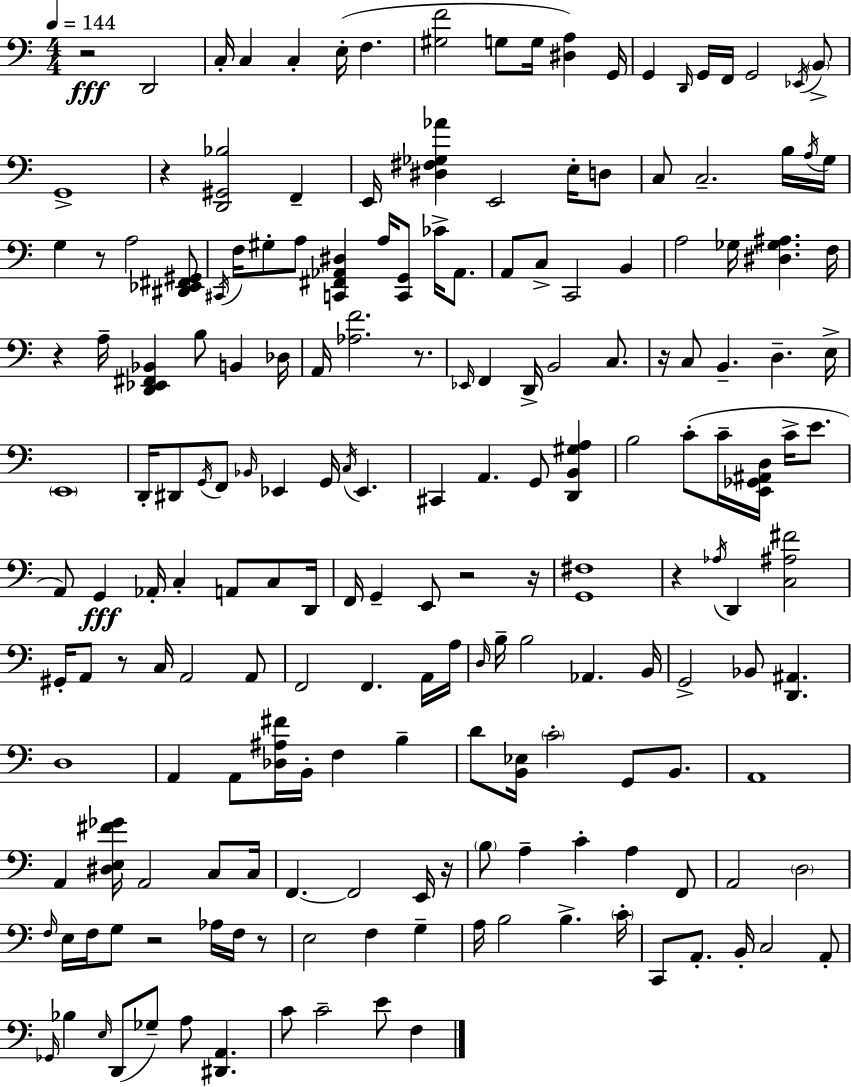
X:1
T:
M:4/4
L:1/8
Q:1/4=144
K:C clef=bass
!fff!z4 D,,4 | .C,/2 C,2 .C,2 (.E,/2 F,3 | [^G,F]4 =G, =G,/2 [^D,A,]2) =G,,/2 | G,,2 {D,,/2} G,,/2 F,,/2 G,,4 {/_E,,/2} !accent!B,, |
!accent!G,,8 | z2 [D,,^G,,_B,]4 !tenuto!F,,2 | E,,/2 [^D,^F,_G,_A]2 E,,4 .E,/2 =D, | C, !tenuto!C,6 B,/2 {/A,/2} G,/2 |
G,2 z A,4 [^D,,_E,,^F,,^G,,] | {/^C,,/2} F,/2 .^G, A, [=C,,^F,,_A,,^D,]2 =A,/2 [=C,,=G,,] !accent!_C/2 _A,,3/2 | A,, !accent!C, C,,4 B,,2 | A,4 _G,/2 [^D,_G,^A,]3 F,/2 |
z2 !tenuto!A,/2 [D,,_E,,^F,,_B,,]2 =B, =B,,2 _D,/2 | A,,/2 [_A,F]6 z3/2 | {_E,,/2} F,,2 !accent!D,,/2 B,,4 C,3/2 | z/2 C, !tenuto!B,,3 !tenuto!D,3 !accent!E,/2 |
E,,8 | .D,,/2 ^D,, {/G,,/2} F,, {_B,,/2} _E,,2 G,,/2 {/C,/2} _E,,3 | ^C,,2 A,,3 G,, [D,,B,,^G,A,]2 | B,4 (.C !tenuto!C/2 [E,,_G,,^A,,D,]/2 !accent!C/2 E3/2 |
A,,) !fff!G,,2 ._A,,/2 .C,2 =A,, C, D,,/2 | F,,/2 !tenuto!G,,2 E,, z4 z/2 | [G,,^F,]8 | z2 {/_A,/2} D,,2 [C,^A,^F]4 |
.^G,,/2 A,, z C,/2 A,,4 A,, | F,,4 F,,3 A,,/2 A,/2 | {D,/2} !tenuto!B,/2 B,4 _A,,3 B,,/2 | !accent!G,,4 _B,, [D,,^A,,]3 |
D,8 | A,,2 A,, [_D,^A,^F]/2 .B,,/2 =F,2 !tenuto!B,2 | D [B,,_E,]/2 .C4 G,, B,,3/2 | A,,8 |
A,,2 [^D,E,^F_G]/2 A,,4 C, C,/2 | F,,3- F,,4 E,,/2 z/2 | B, !tenuto!A,2 .C2 A,2 F,, | A,,4 D,4 |
{F,/2} E,/2 F,/2 G, z4 _A,/2 F,/2 z | E,4 F,2 !tenuto!G,2 | A,/2 B,4 !accent!B,3 .C/2 | C,, .A,,3/2 .B,,/2 C,4 .A,, |
{_G,,/2} _B,2 {E,/2} (D,, !tenuto!_G,) A, [^D,,A,,]3 | C !tenuto!C4 E F,2 |]